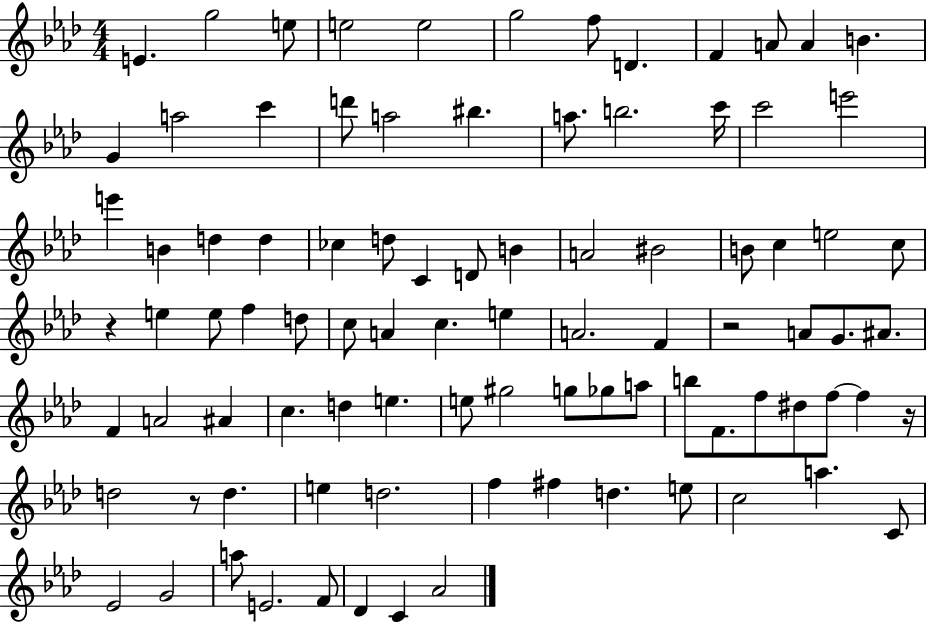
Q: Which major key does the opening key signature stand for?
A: Ab major